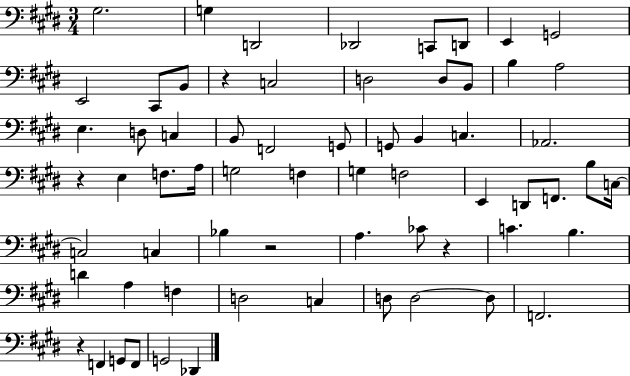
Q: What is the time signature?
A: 3/4